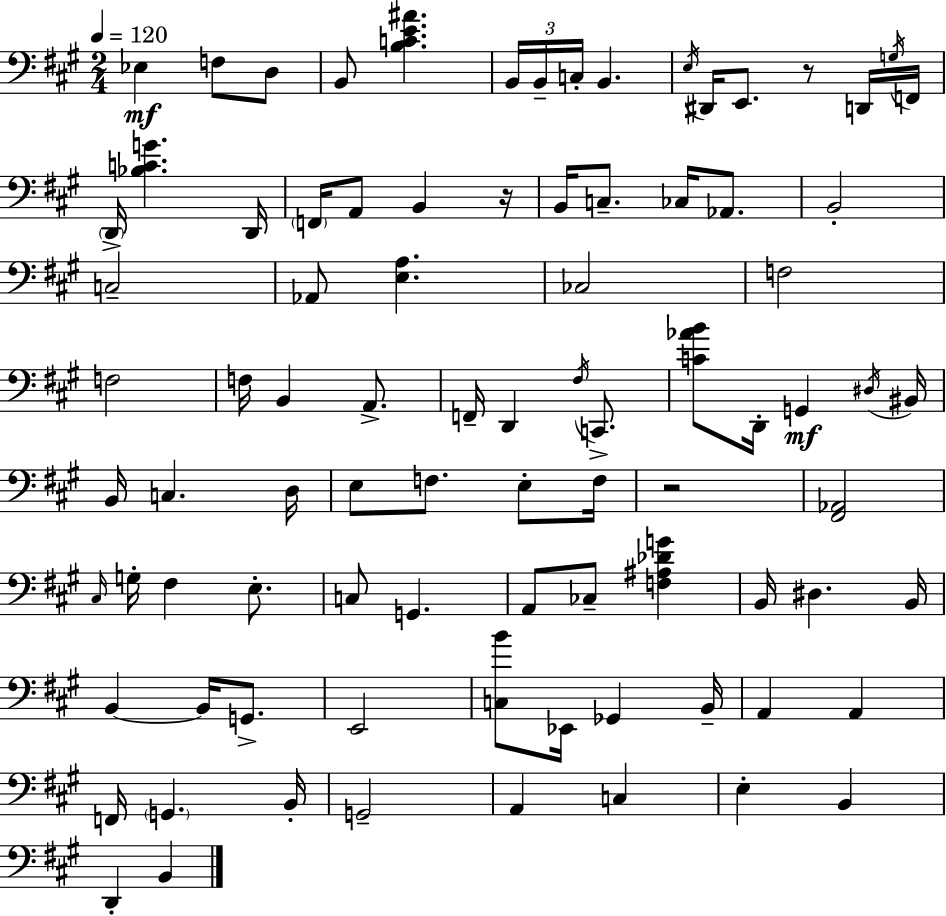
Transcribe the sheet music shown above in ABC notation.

X:1
T:
M:2/4
L:1/8
Q:1/4=120
K:A clef=bass
!mf!_E,2 =F, D, | B,, [B,=CE^A]3 | (3B,,/2 !tenuto!B,,/2 .=C,/2 B,,3 | {/E,/2} ^D,,/2 E,,3/2 z =D,,/2 {/=G,/2} =F,,/2 |
!accent!D,,/2 [_B,=C=G]3 D,,/2 | =F,,/2 A,, B,,2 z/2 | B,,/2 !tenuto!=C,3/2 _C,/2 _A,,3/2 | .B,,4 |
!tenuto!=C,4 | _A,, [E,=A,]3 | _C,4 | =F,4 |
=F,4 | =F,/2 B,,2 !accent!A,,3/2 | !tenuto!=F,,/2 D,,2 {/^F,/2} !accent!=C,,3/2 | [=C_AB] .D,,/2 !mf!=G,,2 {/^D,/2} ^B,,/2 |
B,,/2 =C,3 D,/2 | E, =F,3/2 .E, =F,/2 | z4 | [F,,_A,,]4 |
{C,/2} .=G,/2 F,2 .E,3/2 | =C, =G,,3 | A,, !tenuto!_C, [=F,^A,_D=G]2 | B,,/2 ^D,3 B,,/2 |
B,,2- B,,/2 !accent!=G,,3/2 | E,,4 | [=C,B] _E,,/2 _G,,2 !tenuto!B,,/2 | A,,2 A,,2 |
=F,,/2 =G,,3 .B,,/2 | !tenuto!=G,,4 | A,,2 =C,2 | .E,2 B,,2 |
.D,,2 B,,2 |]